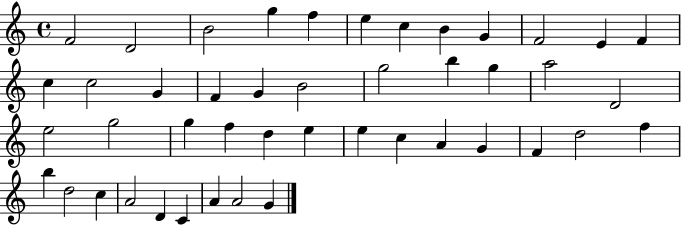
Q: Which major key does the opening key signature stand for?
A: C major